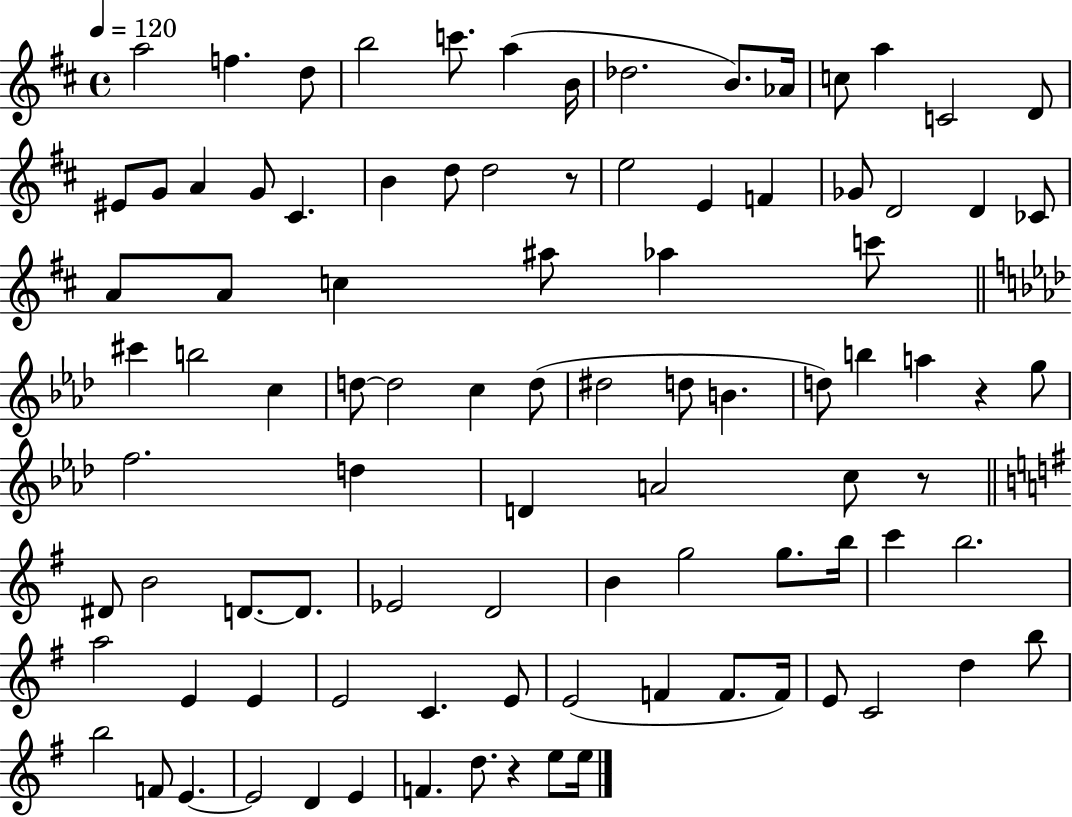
X:1
T:
M:C
L:1/8
Q:1/4=120
K:D
a4 =f3 d | b4 =c'3/2 (a2 B/2 | _d6 B3/2) _A/2 | =c a2 =C4 D |
^E G A2 G C3 | B2 d d4 z | e4 E2 =F2 | _G D4 D2 _C |
A A =c2 ^a _a2 =c' ||
K:Ab
^c'2 =b4 =c2 | =d- =d4 c2 (=d | ^d4 =d =B3 | =d) =b2 =a2 z2 g |
f6 =d2 | =D2 =A4 c z ||
K:Em
^D B4 =D3/2- =D3/2 | _E4 D4 | B2 g4 g3/2 b/2 | c'2 b6 |
a4 E2 E2 | E4 C3 E | (E4 =F2 =F3/2 =F/2) | E C4 d2 b |
b4 =F E3- | E4 D2 E2 | =F3 d3/2 z2 e e/2 |]